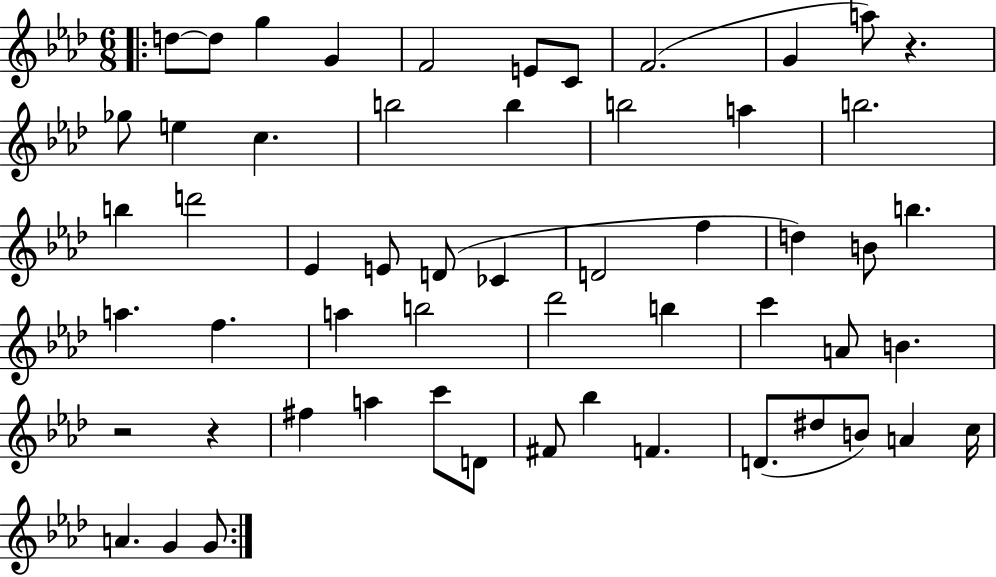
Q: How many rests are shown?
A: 3